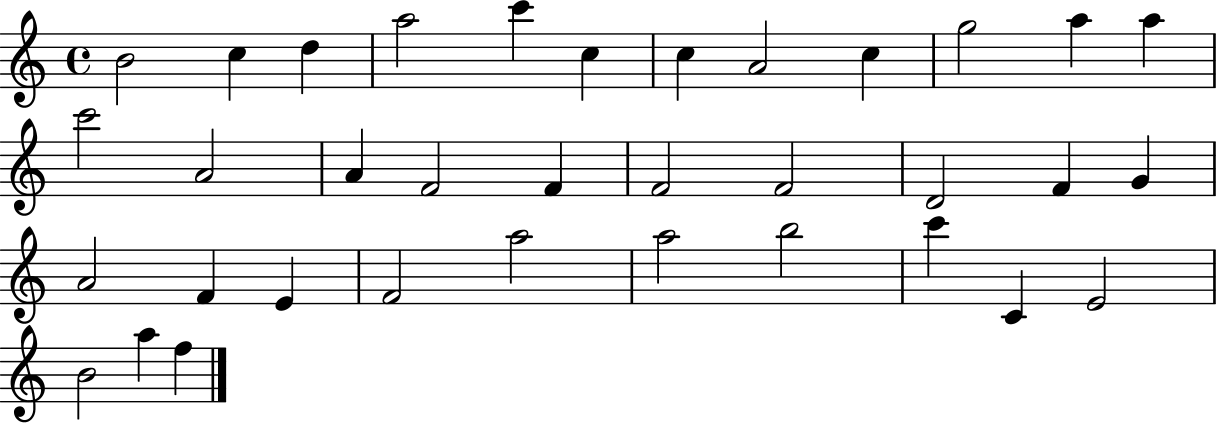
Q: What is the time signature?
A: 4/4